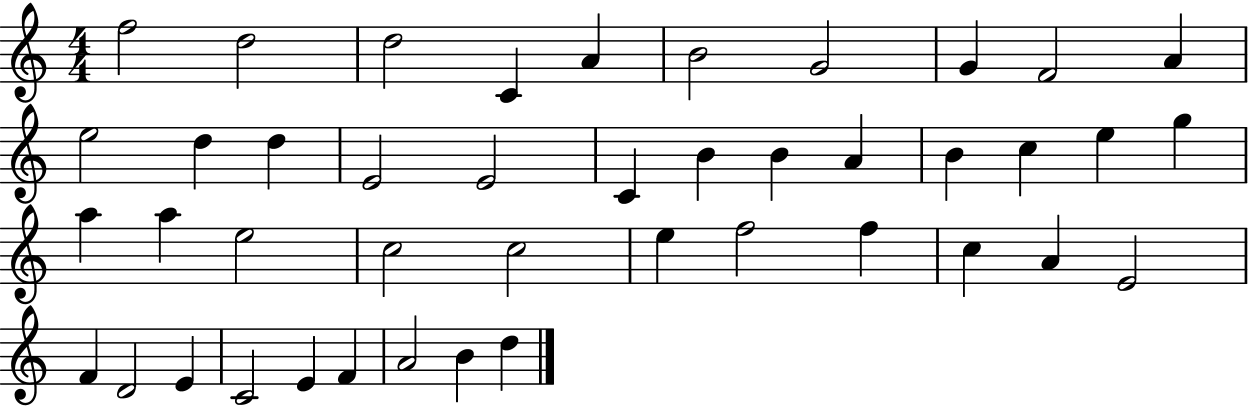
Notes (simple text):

F5/h D5/h D5/h C4/q A4/q B4/h G4/h G4/q F4/h A4/q E5/h D5/q D5/q E4/h E4/h C4/q B4/q B4/q A4/q B4/q C5/q E5/q G5/q A5/q A5/q E5/h C5/h C5/h E5/q F5/h F5/q C5/q A4/q E4/h F4/q D4/h E4/q C4/h E4/q F4/q A4/h B4/q D5/q